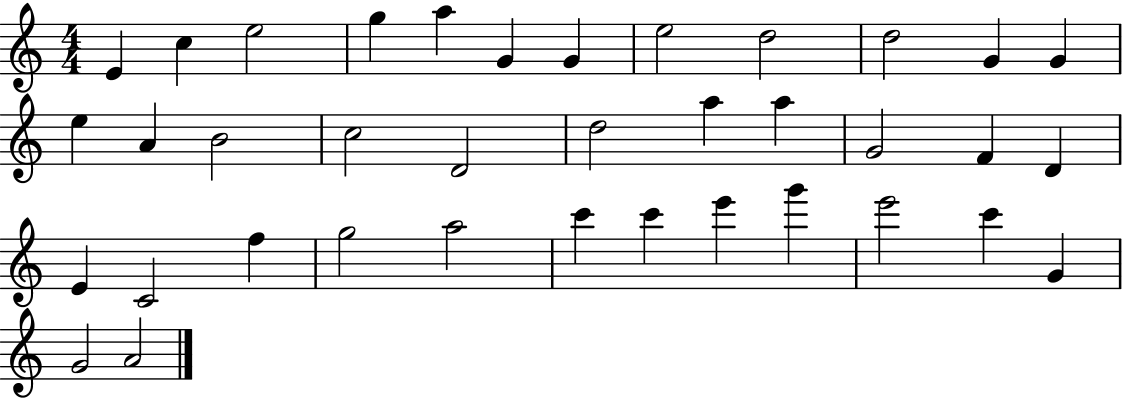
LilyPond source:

{
  \clef treble
  \numericTimeSignature
  \time 4/4
  \key c \major
  e'4 c''4 e''2 | g''4 a''4 g'4 g'4 | e''2 d''2 | d''2 g'4 g'4 | \break e''4 a'4 b'2 | c''2 d'2 | d''2 a''4 a''4 | g'2 f'4 d'4 | \break e'4 c'2 f''4 | g''2 a''2 | c'''4 c'''4 e'''4 g'''4 | e'''2 c'''4 g'4 | \break g'2 a'2 | \bar "|."
}